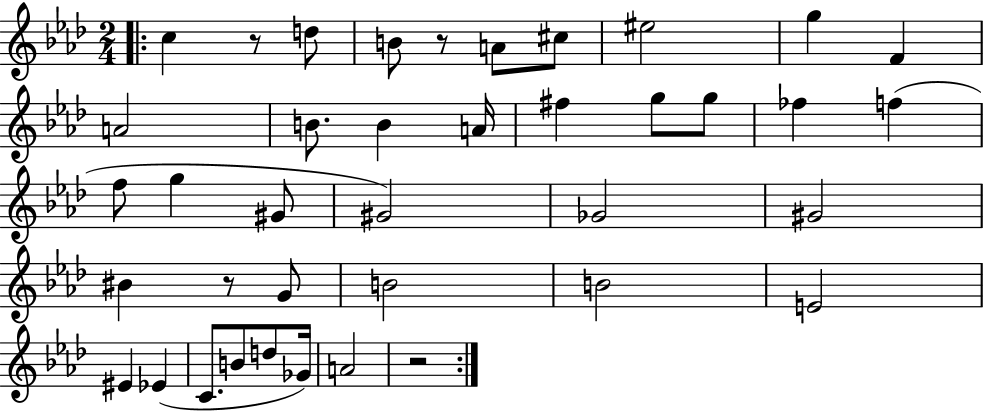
C5/q R/e D5/e B4/e R/e A4/e C#5/e E#5/h G5/q F4/q A4/h B4/e. B4/q A4/s F#5/q G5/e G5/e Fb5/q F5/q F5/e G5/q G#4/e G#4/h Gb4/h G#4/h B#4/q R/e G4/e B4/h B4/h E4/h E#4/q Eb4/q C4/e. B4/e D5/e Gb4/s A4/h R/h